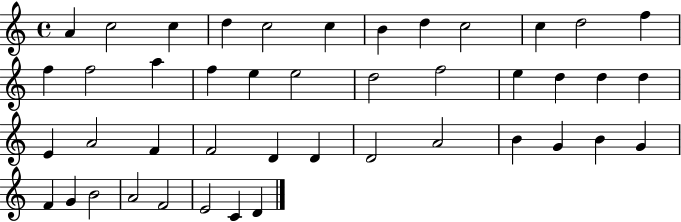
A4/q C5/h C5/q D5/q C5/h C5/q B4/q D5/q C5/h C5/q D5/h F5/q F5/q F5/h A5/q F5/q E5/q E5/h D5/h F5/h E5/q D5/q D5/q D5/q E4/q A4/h F4/q F4/h D4/q D4/q D4/h A4/h B4/q G4/q B4/q G4/q F4/q G4/q B4/h A4/h F4/h E4/h C4/q D4/q